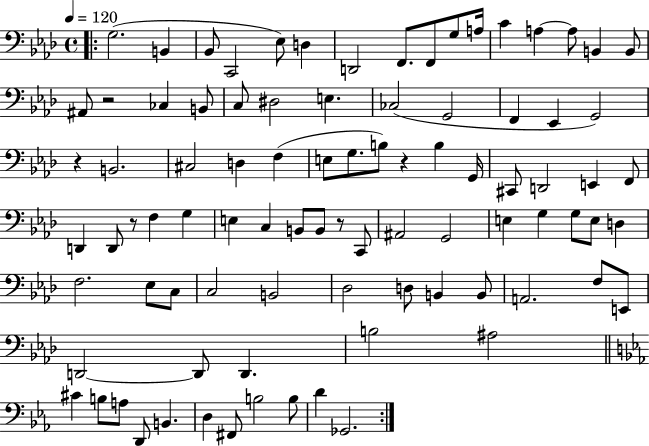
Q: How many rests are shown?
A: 5